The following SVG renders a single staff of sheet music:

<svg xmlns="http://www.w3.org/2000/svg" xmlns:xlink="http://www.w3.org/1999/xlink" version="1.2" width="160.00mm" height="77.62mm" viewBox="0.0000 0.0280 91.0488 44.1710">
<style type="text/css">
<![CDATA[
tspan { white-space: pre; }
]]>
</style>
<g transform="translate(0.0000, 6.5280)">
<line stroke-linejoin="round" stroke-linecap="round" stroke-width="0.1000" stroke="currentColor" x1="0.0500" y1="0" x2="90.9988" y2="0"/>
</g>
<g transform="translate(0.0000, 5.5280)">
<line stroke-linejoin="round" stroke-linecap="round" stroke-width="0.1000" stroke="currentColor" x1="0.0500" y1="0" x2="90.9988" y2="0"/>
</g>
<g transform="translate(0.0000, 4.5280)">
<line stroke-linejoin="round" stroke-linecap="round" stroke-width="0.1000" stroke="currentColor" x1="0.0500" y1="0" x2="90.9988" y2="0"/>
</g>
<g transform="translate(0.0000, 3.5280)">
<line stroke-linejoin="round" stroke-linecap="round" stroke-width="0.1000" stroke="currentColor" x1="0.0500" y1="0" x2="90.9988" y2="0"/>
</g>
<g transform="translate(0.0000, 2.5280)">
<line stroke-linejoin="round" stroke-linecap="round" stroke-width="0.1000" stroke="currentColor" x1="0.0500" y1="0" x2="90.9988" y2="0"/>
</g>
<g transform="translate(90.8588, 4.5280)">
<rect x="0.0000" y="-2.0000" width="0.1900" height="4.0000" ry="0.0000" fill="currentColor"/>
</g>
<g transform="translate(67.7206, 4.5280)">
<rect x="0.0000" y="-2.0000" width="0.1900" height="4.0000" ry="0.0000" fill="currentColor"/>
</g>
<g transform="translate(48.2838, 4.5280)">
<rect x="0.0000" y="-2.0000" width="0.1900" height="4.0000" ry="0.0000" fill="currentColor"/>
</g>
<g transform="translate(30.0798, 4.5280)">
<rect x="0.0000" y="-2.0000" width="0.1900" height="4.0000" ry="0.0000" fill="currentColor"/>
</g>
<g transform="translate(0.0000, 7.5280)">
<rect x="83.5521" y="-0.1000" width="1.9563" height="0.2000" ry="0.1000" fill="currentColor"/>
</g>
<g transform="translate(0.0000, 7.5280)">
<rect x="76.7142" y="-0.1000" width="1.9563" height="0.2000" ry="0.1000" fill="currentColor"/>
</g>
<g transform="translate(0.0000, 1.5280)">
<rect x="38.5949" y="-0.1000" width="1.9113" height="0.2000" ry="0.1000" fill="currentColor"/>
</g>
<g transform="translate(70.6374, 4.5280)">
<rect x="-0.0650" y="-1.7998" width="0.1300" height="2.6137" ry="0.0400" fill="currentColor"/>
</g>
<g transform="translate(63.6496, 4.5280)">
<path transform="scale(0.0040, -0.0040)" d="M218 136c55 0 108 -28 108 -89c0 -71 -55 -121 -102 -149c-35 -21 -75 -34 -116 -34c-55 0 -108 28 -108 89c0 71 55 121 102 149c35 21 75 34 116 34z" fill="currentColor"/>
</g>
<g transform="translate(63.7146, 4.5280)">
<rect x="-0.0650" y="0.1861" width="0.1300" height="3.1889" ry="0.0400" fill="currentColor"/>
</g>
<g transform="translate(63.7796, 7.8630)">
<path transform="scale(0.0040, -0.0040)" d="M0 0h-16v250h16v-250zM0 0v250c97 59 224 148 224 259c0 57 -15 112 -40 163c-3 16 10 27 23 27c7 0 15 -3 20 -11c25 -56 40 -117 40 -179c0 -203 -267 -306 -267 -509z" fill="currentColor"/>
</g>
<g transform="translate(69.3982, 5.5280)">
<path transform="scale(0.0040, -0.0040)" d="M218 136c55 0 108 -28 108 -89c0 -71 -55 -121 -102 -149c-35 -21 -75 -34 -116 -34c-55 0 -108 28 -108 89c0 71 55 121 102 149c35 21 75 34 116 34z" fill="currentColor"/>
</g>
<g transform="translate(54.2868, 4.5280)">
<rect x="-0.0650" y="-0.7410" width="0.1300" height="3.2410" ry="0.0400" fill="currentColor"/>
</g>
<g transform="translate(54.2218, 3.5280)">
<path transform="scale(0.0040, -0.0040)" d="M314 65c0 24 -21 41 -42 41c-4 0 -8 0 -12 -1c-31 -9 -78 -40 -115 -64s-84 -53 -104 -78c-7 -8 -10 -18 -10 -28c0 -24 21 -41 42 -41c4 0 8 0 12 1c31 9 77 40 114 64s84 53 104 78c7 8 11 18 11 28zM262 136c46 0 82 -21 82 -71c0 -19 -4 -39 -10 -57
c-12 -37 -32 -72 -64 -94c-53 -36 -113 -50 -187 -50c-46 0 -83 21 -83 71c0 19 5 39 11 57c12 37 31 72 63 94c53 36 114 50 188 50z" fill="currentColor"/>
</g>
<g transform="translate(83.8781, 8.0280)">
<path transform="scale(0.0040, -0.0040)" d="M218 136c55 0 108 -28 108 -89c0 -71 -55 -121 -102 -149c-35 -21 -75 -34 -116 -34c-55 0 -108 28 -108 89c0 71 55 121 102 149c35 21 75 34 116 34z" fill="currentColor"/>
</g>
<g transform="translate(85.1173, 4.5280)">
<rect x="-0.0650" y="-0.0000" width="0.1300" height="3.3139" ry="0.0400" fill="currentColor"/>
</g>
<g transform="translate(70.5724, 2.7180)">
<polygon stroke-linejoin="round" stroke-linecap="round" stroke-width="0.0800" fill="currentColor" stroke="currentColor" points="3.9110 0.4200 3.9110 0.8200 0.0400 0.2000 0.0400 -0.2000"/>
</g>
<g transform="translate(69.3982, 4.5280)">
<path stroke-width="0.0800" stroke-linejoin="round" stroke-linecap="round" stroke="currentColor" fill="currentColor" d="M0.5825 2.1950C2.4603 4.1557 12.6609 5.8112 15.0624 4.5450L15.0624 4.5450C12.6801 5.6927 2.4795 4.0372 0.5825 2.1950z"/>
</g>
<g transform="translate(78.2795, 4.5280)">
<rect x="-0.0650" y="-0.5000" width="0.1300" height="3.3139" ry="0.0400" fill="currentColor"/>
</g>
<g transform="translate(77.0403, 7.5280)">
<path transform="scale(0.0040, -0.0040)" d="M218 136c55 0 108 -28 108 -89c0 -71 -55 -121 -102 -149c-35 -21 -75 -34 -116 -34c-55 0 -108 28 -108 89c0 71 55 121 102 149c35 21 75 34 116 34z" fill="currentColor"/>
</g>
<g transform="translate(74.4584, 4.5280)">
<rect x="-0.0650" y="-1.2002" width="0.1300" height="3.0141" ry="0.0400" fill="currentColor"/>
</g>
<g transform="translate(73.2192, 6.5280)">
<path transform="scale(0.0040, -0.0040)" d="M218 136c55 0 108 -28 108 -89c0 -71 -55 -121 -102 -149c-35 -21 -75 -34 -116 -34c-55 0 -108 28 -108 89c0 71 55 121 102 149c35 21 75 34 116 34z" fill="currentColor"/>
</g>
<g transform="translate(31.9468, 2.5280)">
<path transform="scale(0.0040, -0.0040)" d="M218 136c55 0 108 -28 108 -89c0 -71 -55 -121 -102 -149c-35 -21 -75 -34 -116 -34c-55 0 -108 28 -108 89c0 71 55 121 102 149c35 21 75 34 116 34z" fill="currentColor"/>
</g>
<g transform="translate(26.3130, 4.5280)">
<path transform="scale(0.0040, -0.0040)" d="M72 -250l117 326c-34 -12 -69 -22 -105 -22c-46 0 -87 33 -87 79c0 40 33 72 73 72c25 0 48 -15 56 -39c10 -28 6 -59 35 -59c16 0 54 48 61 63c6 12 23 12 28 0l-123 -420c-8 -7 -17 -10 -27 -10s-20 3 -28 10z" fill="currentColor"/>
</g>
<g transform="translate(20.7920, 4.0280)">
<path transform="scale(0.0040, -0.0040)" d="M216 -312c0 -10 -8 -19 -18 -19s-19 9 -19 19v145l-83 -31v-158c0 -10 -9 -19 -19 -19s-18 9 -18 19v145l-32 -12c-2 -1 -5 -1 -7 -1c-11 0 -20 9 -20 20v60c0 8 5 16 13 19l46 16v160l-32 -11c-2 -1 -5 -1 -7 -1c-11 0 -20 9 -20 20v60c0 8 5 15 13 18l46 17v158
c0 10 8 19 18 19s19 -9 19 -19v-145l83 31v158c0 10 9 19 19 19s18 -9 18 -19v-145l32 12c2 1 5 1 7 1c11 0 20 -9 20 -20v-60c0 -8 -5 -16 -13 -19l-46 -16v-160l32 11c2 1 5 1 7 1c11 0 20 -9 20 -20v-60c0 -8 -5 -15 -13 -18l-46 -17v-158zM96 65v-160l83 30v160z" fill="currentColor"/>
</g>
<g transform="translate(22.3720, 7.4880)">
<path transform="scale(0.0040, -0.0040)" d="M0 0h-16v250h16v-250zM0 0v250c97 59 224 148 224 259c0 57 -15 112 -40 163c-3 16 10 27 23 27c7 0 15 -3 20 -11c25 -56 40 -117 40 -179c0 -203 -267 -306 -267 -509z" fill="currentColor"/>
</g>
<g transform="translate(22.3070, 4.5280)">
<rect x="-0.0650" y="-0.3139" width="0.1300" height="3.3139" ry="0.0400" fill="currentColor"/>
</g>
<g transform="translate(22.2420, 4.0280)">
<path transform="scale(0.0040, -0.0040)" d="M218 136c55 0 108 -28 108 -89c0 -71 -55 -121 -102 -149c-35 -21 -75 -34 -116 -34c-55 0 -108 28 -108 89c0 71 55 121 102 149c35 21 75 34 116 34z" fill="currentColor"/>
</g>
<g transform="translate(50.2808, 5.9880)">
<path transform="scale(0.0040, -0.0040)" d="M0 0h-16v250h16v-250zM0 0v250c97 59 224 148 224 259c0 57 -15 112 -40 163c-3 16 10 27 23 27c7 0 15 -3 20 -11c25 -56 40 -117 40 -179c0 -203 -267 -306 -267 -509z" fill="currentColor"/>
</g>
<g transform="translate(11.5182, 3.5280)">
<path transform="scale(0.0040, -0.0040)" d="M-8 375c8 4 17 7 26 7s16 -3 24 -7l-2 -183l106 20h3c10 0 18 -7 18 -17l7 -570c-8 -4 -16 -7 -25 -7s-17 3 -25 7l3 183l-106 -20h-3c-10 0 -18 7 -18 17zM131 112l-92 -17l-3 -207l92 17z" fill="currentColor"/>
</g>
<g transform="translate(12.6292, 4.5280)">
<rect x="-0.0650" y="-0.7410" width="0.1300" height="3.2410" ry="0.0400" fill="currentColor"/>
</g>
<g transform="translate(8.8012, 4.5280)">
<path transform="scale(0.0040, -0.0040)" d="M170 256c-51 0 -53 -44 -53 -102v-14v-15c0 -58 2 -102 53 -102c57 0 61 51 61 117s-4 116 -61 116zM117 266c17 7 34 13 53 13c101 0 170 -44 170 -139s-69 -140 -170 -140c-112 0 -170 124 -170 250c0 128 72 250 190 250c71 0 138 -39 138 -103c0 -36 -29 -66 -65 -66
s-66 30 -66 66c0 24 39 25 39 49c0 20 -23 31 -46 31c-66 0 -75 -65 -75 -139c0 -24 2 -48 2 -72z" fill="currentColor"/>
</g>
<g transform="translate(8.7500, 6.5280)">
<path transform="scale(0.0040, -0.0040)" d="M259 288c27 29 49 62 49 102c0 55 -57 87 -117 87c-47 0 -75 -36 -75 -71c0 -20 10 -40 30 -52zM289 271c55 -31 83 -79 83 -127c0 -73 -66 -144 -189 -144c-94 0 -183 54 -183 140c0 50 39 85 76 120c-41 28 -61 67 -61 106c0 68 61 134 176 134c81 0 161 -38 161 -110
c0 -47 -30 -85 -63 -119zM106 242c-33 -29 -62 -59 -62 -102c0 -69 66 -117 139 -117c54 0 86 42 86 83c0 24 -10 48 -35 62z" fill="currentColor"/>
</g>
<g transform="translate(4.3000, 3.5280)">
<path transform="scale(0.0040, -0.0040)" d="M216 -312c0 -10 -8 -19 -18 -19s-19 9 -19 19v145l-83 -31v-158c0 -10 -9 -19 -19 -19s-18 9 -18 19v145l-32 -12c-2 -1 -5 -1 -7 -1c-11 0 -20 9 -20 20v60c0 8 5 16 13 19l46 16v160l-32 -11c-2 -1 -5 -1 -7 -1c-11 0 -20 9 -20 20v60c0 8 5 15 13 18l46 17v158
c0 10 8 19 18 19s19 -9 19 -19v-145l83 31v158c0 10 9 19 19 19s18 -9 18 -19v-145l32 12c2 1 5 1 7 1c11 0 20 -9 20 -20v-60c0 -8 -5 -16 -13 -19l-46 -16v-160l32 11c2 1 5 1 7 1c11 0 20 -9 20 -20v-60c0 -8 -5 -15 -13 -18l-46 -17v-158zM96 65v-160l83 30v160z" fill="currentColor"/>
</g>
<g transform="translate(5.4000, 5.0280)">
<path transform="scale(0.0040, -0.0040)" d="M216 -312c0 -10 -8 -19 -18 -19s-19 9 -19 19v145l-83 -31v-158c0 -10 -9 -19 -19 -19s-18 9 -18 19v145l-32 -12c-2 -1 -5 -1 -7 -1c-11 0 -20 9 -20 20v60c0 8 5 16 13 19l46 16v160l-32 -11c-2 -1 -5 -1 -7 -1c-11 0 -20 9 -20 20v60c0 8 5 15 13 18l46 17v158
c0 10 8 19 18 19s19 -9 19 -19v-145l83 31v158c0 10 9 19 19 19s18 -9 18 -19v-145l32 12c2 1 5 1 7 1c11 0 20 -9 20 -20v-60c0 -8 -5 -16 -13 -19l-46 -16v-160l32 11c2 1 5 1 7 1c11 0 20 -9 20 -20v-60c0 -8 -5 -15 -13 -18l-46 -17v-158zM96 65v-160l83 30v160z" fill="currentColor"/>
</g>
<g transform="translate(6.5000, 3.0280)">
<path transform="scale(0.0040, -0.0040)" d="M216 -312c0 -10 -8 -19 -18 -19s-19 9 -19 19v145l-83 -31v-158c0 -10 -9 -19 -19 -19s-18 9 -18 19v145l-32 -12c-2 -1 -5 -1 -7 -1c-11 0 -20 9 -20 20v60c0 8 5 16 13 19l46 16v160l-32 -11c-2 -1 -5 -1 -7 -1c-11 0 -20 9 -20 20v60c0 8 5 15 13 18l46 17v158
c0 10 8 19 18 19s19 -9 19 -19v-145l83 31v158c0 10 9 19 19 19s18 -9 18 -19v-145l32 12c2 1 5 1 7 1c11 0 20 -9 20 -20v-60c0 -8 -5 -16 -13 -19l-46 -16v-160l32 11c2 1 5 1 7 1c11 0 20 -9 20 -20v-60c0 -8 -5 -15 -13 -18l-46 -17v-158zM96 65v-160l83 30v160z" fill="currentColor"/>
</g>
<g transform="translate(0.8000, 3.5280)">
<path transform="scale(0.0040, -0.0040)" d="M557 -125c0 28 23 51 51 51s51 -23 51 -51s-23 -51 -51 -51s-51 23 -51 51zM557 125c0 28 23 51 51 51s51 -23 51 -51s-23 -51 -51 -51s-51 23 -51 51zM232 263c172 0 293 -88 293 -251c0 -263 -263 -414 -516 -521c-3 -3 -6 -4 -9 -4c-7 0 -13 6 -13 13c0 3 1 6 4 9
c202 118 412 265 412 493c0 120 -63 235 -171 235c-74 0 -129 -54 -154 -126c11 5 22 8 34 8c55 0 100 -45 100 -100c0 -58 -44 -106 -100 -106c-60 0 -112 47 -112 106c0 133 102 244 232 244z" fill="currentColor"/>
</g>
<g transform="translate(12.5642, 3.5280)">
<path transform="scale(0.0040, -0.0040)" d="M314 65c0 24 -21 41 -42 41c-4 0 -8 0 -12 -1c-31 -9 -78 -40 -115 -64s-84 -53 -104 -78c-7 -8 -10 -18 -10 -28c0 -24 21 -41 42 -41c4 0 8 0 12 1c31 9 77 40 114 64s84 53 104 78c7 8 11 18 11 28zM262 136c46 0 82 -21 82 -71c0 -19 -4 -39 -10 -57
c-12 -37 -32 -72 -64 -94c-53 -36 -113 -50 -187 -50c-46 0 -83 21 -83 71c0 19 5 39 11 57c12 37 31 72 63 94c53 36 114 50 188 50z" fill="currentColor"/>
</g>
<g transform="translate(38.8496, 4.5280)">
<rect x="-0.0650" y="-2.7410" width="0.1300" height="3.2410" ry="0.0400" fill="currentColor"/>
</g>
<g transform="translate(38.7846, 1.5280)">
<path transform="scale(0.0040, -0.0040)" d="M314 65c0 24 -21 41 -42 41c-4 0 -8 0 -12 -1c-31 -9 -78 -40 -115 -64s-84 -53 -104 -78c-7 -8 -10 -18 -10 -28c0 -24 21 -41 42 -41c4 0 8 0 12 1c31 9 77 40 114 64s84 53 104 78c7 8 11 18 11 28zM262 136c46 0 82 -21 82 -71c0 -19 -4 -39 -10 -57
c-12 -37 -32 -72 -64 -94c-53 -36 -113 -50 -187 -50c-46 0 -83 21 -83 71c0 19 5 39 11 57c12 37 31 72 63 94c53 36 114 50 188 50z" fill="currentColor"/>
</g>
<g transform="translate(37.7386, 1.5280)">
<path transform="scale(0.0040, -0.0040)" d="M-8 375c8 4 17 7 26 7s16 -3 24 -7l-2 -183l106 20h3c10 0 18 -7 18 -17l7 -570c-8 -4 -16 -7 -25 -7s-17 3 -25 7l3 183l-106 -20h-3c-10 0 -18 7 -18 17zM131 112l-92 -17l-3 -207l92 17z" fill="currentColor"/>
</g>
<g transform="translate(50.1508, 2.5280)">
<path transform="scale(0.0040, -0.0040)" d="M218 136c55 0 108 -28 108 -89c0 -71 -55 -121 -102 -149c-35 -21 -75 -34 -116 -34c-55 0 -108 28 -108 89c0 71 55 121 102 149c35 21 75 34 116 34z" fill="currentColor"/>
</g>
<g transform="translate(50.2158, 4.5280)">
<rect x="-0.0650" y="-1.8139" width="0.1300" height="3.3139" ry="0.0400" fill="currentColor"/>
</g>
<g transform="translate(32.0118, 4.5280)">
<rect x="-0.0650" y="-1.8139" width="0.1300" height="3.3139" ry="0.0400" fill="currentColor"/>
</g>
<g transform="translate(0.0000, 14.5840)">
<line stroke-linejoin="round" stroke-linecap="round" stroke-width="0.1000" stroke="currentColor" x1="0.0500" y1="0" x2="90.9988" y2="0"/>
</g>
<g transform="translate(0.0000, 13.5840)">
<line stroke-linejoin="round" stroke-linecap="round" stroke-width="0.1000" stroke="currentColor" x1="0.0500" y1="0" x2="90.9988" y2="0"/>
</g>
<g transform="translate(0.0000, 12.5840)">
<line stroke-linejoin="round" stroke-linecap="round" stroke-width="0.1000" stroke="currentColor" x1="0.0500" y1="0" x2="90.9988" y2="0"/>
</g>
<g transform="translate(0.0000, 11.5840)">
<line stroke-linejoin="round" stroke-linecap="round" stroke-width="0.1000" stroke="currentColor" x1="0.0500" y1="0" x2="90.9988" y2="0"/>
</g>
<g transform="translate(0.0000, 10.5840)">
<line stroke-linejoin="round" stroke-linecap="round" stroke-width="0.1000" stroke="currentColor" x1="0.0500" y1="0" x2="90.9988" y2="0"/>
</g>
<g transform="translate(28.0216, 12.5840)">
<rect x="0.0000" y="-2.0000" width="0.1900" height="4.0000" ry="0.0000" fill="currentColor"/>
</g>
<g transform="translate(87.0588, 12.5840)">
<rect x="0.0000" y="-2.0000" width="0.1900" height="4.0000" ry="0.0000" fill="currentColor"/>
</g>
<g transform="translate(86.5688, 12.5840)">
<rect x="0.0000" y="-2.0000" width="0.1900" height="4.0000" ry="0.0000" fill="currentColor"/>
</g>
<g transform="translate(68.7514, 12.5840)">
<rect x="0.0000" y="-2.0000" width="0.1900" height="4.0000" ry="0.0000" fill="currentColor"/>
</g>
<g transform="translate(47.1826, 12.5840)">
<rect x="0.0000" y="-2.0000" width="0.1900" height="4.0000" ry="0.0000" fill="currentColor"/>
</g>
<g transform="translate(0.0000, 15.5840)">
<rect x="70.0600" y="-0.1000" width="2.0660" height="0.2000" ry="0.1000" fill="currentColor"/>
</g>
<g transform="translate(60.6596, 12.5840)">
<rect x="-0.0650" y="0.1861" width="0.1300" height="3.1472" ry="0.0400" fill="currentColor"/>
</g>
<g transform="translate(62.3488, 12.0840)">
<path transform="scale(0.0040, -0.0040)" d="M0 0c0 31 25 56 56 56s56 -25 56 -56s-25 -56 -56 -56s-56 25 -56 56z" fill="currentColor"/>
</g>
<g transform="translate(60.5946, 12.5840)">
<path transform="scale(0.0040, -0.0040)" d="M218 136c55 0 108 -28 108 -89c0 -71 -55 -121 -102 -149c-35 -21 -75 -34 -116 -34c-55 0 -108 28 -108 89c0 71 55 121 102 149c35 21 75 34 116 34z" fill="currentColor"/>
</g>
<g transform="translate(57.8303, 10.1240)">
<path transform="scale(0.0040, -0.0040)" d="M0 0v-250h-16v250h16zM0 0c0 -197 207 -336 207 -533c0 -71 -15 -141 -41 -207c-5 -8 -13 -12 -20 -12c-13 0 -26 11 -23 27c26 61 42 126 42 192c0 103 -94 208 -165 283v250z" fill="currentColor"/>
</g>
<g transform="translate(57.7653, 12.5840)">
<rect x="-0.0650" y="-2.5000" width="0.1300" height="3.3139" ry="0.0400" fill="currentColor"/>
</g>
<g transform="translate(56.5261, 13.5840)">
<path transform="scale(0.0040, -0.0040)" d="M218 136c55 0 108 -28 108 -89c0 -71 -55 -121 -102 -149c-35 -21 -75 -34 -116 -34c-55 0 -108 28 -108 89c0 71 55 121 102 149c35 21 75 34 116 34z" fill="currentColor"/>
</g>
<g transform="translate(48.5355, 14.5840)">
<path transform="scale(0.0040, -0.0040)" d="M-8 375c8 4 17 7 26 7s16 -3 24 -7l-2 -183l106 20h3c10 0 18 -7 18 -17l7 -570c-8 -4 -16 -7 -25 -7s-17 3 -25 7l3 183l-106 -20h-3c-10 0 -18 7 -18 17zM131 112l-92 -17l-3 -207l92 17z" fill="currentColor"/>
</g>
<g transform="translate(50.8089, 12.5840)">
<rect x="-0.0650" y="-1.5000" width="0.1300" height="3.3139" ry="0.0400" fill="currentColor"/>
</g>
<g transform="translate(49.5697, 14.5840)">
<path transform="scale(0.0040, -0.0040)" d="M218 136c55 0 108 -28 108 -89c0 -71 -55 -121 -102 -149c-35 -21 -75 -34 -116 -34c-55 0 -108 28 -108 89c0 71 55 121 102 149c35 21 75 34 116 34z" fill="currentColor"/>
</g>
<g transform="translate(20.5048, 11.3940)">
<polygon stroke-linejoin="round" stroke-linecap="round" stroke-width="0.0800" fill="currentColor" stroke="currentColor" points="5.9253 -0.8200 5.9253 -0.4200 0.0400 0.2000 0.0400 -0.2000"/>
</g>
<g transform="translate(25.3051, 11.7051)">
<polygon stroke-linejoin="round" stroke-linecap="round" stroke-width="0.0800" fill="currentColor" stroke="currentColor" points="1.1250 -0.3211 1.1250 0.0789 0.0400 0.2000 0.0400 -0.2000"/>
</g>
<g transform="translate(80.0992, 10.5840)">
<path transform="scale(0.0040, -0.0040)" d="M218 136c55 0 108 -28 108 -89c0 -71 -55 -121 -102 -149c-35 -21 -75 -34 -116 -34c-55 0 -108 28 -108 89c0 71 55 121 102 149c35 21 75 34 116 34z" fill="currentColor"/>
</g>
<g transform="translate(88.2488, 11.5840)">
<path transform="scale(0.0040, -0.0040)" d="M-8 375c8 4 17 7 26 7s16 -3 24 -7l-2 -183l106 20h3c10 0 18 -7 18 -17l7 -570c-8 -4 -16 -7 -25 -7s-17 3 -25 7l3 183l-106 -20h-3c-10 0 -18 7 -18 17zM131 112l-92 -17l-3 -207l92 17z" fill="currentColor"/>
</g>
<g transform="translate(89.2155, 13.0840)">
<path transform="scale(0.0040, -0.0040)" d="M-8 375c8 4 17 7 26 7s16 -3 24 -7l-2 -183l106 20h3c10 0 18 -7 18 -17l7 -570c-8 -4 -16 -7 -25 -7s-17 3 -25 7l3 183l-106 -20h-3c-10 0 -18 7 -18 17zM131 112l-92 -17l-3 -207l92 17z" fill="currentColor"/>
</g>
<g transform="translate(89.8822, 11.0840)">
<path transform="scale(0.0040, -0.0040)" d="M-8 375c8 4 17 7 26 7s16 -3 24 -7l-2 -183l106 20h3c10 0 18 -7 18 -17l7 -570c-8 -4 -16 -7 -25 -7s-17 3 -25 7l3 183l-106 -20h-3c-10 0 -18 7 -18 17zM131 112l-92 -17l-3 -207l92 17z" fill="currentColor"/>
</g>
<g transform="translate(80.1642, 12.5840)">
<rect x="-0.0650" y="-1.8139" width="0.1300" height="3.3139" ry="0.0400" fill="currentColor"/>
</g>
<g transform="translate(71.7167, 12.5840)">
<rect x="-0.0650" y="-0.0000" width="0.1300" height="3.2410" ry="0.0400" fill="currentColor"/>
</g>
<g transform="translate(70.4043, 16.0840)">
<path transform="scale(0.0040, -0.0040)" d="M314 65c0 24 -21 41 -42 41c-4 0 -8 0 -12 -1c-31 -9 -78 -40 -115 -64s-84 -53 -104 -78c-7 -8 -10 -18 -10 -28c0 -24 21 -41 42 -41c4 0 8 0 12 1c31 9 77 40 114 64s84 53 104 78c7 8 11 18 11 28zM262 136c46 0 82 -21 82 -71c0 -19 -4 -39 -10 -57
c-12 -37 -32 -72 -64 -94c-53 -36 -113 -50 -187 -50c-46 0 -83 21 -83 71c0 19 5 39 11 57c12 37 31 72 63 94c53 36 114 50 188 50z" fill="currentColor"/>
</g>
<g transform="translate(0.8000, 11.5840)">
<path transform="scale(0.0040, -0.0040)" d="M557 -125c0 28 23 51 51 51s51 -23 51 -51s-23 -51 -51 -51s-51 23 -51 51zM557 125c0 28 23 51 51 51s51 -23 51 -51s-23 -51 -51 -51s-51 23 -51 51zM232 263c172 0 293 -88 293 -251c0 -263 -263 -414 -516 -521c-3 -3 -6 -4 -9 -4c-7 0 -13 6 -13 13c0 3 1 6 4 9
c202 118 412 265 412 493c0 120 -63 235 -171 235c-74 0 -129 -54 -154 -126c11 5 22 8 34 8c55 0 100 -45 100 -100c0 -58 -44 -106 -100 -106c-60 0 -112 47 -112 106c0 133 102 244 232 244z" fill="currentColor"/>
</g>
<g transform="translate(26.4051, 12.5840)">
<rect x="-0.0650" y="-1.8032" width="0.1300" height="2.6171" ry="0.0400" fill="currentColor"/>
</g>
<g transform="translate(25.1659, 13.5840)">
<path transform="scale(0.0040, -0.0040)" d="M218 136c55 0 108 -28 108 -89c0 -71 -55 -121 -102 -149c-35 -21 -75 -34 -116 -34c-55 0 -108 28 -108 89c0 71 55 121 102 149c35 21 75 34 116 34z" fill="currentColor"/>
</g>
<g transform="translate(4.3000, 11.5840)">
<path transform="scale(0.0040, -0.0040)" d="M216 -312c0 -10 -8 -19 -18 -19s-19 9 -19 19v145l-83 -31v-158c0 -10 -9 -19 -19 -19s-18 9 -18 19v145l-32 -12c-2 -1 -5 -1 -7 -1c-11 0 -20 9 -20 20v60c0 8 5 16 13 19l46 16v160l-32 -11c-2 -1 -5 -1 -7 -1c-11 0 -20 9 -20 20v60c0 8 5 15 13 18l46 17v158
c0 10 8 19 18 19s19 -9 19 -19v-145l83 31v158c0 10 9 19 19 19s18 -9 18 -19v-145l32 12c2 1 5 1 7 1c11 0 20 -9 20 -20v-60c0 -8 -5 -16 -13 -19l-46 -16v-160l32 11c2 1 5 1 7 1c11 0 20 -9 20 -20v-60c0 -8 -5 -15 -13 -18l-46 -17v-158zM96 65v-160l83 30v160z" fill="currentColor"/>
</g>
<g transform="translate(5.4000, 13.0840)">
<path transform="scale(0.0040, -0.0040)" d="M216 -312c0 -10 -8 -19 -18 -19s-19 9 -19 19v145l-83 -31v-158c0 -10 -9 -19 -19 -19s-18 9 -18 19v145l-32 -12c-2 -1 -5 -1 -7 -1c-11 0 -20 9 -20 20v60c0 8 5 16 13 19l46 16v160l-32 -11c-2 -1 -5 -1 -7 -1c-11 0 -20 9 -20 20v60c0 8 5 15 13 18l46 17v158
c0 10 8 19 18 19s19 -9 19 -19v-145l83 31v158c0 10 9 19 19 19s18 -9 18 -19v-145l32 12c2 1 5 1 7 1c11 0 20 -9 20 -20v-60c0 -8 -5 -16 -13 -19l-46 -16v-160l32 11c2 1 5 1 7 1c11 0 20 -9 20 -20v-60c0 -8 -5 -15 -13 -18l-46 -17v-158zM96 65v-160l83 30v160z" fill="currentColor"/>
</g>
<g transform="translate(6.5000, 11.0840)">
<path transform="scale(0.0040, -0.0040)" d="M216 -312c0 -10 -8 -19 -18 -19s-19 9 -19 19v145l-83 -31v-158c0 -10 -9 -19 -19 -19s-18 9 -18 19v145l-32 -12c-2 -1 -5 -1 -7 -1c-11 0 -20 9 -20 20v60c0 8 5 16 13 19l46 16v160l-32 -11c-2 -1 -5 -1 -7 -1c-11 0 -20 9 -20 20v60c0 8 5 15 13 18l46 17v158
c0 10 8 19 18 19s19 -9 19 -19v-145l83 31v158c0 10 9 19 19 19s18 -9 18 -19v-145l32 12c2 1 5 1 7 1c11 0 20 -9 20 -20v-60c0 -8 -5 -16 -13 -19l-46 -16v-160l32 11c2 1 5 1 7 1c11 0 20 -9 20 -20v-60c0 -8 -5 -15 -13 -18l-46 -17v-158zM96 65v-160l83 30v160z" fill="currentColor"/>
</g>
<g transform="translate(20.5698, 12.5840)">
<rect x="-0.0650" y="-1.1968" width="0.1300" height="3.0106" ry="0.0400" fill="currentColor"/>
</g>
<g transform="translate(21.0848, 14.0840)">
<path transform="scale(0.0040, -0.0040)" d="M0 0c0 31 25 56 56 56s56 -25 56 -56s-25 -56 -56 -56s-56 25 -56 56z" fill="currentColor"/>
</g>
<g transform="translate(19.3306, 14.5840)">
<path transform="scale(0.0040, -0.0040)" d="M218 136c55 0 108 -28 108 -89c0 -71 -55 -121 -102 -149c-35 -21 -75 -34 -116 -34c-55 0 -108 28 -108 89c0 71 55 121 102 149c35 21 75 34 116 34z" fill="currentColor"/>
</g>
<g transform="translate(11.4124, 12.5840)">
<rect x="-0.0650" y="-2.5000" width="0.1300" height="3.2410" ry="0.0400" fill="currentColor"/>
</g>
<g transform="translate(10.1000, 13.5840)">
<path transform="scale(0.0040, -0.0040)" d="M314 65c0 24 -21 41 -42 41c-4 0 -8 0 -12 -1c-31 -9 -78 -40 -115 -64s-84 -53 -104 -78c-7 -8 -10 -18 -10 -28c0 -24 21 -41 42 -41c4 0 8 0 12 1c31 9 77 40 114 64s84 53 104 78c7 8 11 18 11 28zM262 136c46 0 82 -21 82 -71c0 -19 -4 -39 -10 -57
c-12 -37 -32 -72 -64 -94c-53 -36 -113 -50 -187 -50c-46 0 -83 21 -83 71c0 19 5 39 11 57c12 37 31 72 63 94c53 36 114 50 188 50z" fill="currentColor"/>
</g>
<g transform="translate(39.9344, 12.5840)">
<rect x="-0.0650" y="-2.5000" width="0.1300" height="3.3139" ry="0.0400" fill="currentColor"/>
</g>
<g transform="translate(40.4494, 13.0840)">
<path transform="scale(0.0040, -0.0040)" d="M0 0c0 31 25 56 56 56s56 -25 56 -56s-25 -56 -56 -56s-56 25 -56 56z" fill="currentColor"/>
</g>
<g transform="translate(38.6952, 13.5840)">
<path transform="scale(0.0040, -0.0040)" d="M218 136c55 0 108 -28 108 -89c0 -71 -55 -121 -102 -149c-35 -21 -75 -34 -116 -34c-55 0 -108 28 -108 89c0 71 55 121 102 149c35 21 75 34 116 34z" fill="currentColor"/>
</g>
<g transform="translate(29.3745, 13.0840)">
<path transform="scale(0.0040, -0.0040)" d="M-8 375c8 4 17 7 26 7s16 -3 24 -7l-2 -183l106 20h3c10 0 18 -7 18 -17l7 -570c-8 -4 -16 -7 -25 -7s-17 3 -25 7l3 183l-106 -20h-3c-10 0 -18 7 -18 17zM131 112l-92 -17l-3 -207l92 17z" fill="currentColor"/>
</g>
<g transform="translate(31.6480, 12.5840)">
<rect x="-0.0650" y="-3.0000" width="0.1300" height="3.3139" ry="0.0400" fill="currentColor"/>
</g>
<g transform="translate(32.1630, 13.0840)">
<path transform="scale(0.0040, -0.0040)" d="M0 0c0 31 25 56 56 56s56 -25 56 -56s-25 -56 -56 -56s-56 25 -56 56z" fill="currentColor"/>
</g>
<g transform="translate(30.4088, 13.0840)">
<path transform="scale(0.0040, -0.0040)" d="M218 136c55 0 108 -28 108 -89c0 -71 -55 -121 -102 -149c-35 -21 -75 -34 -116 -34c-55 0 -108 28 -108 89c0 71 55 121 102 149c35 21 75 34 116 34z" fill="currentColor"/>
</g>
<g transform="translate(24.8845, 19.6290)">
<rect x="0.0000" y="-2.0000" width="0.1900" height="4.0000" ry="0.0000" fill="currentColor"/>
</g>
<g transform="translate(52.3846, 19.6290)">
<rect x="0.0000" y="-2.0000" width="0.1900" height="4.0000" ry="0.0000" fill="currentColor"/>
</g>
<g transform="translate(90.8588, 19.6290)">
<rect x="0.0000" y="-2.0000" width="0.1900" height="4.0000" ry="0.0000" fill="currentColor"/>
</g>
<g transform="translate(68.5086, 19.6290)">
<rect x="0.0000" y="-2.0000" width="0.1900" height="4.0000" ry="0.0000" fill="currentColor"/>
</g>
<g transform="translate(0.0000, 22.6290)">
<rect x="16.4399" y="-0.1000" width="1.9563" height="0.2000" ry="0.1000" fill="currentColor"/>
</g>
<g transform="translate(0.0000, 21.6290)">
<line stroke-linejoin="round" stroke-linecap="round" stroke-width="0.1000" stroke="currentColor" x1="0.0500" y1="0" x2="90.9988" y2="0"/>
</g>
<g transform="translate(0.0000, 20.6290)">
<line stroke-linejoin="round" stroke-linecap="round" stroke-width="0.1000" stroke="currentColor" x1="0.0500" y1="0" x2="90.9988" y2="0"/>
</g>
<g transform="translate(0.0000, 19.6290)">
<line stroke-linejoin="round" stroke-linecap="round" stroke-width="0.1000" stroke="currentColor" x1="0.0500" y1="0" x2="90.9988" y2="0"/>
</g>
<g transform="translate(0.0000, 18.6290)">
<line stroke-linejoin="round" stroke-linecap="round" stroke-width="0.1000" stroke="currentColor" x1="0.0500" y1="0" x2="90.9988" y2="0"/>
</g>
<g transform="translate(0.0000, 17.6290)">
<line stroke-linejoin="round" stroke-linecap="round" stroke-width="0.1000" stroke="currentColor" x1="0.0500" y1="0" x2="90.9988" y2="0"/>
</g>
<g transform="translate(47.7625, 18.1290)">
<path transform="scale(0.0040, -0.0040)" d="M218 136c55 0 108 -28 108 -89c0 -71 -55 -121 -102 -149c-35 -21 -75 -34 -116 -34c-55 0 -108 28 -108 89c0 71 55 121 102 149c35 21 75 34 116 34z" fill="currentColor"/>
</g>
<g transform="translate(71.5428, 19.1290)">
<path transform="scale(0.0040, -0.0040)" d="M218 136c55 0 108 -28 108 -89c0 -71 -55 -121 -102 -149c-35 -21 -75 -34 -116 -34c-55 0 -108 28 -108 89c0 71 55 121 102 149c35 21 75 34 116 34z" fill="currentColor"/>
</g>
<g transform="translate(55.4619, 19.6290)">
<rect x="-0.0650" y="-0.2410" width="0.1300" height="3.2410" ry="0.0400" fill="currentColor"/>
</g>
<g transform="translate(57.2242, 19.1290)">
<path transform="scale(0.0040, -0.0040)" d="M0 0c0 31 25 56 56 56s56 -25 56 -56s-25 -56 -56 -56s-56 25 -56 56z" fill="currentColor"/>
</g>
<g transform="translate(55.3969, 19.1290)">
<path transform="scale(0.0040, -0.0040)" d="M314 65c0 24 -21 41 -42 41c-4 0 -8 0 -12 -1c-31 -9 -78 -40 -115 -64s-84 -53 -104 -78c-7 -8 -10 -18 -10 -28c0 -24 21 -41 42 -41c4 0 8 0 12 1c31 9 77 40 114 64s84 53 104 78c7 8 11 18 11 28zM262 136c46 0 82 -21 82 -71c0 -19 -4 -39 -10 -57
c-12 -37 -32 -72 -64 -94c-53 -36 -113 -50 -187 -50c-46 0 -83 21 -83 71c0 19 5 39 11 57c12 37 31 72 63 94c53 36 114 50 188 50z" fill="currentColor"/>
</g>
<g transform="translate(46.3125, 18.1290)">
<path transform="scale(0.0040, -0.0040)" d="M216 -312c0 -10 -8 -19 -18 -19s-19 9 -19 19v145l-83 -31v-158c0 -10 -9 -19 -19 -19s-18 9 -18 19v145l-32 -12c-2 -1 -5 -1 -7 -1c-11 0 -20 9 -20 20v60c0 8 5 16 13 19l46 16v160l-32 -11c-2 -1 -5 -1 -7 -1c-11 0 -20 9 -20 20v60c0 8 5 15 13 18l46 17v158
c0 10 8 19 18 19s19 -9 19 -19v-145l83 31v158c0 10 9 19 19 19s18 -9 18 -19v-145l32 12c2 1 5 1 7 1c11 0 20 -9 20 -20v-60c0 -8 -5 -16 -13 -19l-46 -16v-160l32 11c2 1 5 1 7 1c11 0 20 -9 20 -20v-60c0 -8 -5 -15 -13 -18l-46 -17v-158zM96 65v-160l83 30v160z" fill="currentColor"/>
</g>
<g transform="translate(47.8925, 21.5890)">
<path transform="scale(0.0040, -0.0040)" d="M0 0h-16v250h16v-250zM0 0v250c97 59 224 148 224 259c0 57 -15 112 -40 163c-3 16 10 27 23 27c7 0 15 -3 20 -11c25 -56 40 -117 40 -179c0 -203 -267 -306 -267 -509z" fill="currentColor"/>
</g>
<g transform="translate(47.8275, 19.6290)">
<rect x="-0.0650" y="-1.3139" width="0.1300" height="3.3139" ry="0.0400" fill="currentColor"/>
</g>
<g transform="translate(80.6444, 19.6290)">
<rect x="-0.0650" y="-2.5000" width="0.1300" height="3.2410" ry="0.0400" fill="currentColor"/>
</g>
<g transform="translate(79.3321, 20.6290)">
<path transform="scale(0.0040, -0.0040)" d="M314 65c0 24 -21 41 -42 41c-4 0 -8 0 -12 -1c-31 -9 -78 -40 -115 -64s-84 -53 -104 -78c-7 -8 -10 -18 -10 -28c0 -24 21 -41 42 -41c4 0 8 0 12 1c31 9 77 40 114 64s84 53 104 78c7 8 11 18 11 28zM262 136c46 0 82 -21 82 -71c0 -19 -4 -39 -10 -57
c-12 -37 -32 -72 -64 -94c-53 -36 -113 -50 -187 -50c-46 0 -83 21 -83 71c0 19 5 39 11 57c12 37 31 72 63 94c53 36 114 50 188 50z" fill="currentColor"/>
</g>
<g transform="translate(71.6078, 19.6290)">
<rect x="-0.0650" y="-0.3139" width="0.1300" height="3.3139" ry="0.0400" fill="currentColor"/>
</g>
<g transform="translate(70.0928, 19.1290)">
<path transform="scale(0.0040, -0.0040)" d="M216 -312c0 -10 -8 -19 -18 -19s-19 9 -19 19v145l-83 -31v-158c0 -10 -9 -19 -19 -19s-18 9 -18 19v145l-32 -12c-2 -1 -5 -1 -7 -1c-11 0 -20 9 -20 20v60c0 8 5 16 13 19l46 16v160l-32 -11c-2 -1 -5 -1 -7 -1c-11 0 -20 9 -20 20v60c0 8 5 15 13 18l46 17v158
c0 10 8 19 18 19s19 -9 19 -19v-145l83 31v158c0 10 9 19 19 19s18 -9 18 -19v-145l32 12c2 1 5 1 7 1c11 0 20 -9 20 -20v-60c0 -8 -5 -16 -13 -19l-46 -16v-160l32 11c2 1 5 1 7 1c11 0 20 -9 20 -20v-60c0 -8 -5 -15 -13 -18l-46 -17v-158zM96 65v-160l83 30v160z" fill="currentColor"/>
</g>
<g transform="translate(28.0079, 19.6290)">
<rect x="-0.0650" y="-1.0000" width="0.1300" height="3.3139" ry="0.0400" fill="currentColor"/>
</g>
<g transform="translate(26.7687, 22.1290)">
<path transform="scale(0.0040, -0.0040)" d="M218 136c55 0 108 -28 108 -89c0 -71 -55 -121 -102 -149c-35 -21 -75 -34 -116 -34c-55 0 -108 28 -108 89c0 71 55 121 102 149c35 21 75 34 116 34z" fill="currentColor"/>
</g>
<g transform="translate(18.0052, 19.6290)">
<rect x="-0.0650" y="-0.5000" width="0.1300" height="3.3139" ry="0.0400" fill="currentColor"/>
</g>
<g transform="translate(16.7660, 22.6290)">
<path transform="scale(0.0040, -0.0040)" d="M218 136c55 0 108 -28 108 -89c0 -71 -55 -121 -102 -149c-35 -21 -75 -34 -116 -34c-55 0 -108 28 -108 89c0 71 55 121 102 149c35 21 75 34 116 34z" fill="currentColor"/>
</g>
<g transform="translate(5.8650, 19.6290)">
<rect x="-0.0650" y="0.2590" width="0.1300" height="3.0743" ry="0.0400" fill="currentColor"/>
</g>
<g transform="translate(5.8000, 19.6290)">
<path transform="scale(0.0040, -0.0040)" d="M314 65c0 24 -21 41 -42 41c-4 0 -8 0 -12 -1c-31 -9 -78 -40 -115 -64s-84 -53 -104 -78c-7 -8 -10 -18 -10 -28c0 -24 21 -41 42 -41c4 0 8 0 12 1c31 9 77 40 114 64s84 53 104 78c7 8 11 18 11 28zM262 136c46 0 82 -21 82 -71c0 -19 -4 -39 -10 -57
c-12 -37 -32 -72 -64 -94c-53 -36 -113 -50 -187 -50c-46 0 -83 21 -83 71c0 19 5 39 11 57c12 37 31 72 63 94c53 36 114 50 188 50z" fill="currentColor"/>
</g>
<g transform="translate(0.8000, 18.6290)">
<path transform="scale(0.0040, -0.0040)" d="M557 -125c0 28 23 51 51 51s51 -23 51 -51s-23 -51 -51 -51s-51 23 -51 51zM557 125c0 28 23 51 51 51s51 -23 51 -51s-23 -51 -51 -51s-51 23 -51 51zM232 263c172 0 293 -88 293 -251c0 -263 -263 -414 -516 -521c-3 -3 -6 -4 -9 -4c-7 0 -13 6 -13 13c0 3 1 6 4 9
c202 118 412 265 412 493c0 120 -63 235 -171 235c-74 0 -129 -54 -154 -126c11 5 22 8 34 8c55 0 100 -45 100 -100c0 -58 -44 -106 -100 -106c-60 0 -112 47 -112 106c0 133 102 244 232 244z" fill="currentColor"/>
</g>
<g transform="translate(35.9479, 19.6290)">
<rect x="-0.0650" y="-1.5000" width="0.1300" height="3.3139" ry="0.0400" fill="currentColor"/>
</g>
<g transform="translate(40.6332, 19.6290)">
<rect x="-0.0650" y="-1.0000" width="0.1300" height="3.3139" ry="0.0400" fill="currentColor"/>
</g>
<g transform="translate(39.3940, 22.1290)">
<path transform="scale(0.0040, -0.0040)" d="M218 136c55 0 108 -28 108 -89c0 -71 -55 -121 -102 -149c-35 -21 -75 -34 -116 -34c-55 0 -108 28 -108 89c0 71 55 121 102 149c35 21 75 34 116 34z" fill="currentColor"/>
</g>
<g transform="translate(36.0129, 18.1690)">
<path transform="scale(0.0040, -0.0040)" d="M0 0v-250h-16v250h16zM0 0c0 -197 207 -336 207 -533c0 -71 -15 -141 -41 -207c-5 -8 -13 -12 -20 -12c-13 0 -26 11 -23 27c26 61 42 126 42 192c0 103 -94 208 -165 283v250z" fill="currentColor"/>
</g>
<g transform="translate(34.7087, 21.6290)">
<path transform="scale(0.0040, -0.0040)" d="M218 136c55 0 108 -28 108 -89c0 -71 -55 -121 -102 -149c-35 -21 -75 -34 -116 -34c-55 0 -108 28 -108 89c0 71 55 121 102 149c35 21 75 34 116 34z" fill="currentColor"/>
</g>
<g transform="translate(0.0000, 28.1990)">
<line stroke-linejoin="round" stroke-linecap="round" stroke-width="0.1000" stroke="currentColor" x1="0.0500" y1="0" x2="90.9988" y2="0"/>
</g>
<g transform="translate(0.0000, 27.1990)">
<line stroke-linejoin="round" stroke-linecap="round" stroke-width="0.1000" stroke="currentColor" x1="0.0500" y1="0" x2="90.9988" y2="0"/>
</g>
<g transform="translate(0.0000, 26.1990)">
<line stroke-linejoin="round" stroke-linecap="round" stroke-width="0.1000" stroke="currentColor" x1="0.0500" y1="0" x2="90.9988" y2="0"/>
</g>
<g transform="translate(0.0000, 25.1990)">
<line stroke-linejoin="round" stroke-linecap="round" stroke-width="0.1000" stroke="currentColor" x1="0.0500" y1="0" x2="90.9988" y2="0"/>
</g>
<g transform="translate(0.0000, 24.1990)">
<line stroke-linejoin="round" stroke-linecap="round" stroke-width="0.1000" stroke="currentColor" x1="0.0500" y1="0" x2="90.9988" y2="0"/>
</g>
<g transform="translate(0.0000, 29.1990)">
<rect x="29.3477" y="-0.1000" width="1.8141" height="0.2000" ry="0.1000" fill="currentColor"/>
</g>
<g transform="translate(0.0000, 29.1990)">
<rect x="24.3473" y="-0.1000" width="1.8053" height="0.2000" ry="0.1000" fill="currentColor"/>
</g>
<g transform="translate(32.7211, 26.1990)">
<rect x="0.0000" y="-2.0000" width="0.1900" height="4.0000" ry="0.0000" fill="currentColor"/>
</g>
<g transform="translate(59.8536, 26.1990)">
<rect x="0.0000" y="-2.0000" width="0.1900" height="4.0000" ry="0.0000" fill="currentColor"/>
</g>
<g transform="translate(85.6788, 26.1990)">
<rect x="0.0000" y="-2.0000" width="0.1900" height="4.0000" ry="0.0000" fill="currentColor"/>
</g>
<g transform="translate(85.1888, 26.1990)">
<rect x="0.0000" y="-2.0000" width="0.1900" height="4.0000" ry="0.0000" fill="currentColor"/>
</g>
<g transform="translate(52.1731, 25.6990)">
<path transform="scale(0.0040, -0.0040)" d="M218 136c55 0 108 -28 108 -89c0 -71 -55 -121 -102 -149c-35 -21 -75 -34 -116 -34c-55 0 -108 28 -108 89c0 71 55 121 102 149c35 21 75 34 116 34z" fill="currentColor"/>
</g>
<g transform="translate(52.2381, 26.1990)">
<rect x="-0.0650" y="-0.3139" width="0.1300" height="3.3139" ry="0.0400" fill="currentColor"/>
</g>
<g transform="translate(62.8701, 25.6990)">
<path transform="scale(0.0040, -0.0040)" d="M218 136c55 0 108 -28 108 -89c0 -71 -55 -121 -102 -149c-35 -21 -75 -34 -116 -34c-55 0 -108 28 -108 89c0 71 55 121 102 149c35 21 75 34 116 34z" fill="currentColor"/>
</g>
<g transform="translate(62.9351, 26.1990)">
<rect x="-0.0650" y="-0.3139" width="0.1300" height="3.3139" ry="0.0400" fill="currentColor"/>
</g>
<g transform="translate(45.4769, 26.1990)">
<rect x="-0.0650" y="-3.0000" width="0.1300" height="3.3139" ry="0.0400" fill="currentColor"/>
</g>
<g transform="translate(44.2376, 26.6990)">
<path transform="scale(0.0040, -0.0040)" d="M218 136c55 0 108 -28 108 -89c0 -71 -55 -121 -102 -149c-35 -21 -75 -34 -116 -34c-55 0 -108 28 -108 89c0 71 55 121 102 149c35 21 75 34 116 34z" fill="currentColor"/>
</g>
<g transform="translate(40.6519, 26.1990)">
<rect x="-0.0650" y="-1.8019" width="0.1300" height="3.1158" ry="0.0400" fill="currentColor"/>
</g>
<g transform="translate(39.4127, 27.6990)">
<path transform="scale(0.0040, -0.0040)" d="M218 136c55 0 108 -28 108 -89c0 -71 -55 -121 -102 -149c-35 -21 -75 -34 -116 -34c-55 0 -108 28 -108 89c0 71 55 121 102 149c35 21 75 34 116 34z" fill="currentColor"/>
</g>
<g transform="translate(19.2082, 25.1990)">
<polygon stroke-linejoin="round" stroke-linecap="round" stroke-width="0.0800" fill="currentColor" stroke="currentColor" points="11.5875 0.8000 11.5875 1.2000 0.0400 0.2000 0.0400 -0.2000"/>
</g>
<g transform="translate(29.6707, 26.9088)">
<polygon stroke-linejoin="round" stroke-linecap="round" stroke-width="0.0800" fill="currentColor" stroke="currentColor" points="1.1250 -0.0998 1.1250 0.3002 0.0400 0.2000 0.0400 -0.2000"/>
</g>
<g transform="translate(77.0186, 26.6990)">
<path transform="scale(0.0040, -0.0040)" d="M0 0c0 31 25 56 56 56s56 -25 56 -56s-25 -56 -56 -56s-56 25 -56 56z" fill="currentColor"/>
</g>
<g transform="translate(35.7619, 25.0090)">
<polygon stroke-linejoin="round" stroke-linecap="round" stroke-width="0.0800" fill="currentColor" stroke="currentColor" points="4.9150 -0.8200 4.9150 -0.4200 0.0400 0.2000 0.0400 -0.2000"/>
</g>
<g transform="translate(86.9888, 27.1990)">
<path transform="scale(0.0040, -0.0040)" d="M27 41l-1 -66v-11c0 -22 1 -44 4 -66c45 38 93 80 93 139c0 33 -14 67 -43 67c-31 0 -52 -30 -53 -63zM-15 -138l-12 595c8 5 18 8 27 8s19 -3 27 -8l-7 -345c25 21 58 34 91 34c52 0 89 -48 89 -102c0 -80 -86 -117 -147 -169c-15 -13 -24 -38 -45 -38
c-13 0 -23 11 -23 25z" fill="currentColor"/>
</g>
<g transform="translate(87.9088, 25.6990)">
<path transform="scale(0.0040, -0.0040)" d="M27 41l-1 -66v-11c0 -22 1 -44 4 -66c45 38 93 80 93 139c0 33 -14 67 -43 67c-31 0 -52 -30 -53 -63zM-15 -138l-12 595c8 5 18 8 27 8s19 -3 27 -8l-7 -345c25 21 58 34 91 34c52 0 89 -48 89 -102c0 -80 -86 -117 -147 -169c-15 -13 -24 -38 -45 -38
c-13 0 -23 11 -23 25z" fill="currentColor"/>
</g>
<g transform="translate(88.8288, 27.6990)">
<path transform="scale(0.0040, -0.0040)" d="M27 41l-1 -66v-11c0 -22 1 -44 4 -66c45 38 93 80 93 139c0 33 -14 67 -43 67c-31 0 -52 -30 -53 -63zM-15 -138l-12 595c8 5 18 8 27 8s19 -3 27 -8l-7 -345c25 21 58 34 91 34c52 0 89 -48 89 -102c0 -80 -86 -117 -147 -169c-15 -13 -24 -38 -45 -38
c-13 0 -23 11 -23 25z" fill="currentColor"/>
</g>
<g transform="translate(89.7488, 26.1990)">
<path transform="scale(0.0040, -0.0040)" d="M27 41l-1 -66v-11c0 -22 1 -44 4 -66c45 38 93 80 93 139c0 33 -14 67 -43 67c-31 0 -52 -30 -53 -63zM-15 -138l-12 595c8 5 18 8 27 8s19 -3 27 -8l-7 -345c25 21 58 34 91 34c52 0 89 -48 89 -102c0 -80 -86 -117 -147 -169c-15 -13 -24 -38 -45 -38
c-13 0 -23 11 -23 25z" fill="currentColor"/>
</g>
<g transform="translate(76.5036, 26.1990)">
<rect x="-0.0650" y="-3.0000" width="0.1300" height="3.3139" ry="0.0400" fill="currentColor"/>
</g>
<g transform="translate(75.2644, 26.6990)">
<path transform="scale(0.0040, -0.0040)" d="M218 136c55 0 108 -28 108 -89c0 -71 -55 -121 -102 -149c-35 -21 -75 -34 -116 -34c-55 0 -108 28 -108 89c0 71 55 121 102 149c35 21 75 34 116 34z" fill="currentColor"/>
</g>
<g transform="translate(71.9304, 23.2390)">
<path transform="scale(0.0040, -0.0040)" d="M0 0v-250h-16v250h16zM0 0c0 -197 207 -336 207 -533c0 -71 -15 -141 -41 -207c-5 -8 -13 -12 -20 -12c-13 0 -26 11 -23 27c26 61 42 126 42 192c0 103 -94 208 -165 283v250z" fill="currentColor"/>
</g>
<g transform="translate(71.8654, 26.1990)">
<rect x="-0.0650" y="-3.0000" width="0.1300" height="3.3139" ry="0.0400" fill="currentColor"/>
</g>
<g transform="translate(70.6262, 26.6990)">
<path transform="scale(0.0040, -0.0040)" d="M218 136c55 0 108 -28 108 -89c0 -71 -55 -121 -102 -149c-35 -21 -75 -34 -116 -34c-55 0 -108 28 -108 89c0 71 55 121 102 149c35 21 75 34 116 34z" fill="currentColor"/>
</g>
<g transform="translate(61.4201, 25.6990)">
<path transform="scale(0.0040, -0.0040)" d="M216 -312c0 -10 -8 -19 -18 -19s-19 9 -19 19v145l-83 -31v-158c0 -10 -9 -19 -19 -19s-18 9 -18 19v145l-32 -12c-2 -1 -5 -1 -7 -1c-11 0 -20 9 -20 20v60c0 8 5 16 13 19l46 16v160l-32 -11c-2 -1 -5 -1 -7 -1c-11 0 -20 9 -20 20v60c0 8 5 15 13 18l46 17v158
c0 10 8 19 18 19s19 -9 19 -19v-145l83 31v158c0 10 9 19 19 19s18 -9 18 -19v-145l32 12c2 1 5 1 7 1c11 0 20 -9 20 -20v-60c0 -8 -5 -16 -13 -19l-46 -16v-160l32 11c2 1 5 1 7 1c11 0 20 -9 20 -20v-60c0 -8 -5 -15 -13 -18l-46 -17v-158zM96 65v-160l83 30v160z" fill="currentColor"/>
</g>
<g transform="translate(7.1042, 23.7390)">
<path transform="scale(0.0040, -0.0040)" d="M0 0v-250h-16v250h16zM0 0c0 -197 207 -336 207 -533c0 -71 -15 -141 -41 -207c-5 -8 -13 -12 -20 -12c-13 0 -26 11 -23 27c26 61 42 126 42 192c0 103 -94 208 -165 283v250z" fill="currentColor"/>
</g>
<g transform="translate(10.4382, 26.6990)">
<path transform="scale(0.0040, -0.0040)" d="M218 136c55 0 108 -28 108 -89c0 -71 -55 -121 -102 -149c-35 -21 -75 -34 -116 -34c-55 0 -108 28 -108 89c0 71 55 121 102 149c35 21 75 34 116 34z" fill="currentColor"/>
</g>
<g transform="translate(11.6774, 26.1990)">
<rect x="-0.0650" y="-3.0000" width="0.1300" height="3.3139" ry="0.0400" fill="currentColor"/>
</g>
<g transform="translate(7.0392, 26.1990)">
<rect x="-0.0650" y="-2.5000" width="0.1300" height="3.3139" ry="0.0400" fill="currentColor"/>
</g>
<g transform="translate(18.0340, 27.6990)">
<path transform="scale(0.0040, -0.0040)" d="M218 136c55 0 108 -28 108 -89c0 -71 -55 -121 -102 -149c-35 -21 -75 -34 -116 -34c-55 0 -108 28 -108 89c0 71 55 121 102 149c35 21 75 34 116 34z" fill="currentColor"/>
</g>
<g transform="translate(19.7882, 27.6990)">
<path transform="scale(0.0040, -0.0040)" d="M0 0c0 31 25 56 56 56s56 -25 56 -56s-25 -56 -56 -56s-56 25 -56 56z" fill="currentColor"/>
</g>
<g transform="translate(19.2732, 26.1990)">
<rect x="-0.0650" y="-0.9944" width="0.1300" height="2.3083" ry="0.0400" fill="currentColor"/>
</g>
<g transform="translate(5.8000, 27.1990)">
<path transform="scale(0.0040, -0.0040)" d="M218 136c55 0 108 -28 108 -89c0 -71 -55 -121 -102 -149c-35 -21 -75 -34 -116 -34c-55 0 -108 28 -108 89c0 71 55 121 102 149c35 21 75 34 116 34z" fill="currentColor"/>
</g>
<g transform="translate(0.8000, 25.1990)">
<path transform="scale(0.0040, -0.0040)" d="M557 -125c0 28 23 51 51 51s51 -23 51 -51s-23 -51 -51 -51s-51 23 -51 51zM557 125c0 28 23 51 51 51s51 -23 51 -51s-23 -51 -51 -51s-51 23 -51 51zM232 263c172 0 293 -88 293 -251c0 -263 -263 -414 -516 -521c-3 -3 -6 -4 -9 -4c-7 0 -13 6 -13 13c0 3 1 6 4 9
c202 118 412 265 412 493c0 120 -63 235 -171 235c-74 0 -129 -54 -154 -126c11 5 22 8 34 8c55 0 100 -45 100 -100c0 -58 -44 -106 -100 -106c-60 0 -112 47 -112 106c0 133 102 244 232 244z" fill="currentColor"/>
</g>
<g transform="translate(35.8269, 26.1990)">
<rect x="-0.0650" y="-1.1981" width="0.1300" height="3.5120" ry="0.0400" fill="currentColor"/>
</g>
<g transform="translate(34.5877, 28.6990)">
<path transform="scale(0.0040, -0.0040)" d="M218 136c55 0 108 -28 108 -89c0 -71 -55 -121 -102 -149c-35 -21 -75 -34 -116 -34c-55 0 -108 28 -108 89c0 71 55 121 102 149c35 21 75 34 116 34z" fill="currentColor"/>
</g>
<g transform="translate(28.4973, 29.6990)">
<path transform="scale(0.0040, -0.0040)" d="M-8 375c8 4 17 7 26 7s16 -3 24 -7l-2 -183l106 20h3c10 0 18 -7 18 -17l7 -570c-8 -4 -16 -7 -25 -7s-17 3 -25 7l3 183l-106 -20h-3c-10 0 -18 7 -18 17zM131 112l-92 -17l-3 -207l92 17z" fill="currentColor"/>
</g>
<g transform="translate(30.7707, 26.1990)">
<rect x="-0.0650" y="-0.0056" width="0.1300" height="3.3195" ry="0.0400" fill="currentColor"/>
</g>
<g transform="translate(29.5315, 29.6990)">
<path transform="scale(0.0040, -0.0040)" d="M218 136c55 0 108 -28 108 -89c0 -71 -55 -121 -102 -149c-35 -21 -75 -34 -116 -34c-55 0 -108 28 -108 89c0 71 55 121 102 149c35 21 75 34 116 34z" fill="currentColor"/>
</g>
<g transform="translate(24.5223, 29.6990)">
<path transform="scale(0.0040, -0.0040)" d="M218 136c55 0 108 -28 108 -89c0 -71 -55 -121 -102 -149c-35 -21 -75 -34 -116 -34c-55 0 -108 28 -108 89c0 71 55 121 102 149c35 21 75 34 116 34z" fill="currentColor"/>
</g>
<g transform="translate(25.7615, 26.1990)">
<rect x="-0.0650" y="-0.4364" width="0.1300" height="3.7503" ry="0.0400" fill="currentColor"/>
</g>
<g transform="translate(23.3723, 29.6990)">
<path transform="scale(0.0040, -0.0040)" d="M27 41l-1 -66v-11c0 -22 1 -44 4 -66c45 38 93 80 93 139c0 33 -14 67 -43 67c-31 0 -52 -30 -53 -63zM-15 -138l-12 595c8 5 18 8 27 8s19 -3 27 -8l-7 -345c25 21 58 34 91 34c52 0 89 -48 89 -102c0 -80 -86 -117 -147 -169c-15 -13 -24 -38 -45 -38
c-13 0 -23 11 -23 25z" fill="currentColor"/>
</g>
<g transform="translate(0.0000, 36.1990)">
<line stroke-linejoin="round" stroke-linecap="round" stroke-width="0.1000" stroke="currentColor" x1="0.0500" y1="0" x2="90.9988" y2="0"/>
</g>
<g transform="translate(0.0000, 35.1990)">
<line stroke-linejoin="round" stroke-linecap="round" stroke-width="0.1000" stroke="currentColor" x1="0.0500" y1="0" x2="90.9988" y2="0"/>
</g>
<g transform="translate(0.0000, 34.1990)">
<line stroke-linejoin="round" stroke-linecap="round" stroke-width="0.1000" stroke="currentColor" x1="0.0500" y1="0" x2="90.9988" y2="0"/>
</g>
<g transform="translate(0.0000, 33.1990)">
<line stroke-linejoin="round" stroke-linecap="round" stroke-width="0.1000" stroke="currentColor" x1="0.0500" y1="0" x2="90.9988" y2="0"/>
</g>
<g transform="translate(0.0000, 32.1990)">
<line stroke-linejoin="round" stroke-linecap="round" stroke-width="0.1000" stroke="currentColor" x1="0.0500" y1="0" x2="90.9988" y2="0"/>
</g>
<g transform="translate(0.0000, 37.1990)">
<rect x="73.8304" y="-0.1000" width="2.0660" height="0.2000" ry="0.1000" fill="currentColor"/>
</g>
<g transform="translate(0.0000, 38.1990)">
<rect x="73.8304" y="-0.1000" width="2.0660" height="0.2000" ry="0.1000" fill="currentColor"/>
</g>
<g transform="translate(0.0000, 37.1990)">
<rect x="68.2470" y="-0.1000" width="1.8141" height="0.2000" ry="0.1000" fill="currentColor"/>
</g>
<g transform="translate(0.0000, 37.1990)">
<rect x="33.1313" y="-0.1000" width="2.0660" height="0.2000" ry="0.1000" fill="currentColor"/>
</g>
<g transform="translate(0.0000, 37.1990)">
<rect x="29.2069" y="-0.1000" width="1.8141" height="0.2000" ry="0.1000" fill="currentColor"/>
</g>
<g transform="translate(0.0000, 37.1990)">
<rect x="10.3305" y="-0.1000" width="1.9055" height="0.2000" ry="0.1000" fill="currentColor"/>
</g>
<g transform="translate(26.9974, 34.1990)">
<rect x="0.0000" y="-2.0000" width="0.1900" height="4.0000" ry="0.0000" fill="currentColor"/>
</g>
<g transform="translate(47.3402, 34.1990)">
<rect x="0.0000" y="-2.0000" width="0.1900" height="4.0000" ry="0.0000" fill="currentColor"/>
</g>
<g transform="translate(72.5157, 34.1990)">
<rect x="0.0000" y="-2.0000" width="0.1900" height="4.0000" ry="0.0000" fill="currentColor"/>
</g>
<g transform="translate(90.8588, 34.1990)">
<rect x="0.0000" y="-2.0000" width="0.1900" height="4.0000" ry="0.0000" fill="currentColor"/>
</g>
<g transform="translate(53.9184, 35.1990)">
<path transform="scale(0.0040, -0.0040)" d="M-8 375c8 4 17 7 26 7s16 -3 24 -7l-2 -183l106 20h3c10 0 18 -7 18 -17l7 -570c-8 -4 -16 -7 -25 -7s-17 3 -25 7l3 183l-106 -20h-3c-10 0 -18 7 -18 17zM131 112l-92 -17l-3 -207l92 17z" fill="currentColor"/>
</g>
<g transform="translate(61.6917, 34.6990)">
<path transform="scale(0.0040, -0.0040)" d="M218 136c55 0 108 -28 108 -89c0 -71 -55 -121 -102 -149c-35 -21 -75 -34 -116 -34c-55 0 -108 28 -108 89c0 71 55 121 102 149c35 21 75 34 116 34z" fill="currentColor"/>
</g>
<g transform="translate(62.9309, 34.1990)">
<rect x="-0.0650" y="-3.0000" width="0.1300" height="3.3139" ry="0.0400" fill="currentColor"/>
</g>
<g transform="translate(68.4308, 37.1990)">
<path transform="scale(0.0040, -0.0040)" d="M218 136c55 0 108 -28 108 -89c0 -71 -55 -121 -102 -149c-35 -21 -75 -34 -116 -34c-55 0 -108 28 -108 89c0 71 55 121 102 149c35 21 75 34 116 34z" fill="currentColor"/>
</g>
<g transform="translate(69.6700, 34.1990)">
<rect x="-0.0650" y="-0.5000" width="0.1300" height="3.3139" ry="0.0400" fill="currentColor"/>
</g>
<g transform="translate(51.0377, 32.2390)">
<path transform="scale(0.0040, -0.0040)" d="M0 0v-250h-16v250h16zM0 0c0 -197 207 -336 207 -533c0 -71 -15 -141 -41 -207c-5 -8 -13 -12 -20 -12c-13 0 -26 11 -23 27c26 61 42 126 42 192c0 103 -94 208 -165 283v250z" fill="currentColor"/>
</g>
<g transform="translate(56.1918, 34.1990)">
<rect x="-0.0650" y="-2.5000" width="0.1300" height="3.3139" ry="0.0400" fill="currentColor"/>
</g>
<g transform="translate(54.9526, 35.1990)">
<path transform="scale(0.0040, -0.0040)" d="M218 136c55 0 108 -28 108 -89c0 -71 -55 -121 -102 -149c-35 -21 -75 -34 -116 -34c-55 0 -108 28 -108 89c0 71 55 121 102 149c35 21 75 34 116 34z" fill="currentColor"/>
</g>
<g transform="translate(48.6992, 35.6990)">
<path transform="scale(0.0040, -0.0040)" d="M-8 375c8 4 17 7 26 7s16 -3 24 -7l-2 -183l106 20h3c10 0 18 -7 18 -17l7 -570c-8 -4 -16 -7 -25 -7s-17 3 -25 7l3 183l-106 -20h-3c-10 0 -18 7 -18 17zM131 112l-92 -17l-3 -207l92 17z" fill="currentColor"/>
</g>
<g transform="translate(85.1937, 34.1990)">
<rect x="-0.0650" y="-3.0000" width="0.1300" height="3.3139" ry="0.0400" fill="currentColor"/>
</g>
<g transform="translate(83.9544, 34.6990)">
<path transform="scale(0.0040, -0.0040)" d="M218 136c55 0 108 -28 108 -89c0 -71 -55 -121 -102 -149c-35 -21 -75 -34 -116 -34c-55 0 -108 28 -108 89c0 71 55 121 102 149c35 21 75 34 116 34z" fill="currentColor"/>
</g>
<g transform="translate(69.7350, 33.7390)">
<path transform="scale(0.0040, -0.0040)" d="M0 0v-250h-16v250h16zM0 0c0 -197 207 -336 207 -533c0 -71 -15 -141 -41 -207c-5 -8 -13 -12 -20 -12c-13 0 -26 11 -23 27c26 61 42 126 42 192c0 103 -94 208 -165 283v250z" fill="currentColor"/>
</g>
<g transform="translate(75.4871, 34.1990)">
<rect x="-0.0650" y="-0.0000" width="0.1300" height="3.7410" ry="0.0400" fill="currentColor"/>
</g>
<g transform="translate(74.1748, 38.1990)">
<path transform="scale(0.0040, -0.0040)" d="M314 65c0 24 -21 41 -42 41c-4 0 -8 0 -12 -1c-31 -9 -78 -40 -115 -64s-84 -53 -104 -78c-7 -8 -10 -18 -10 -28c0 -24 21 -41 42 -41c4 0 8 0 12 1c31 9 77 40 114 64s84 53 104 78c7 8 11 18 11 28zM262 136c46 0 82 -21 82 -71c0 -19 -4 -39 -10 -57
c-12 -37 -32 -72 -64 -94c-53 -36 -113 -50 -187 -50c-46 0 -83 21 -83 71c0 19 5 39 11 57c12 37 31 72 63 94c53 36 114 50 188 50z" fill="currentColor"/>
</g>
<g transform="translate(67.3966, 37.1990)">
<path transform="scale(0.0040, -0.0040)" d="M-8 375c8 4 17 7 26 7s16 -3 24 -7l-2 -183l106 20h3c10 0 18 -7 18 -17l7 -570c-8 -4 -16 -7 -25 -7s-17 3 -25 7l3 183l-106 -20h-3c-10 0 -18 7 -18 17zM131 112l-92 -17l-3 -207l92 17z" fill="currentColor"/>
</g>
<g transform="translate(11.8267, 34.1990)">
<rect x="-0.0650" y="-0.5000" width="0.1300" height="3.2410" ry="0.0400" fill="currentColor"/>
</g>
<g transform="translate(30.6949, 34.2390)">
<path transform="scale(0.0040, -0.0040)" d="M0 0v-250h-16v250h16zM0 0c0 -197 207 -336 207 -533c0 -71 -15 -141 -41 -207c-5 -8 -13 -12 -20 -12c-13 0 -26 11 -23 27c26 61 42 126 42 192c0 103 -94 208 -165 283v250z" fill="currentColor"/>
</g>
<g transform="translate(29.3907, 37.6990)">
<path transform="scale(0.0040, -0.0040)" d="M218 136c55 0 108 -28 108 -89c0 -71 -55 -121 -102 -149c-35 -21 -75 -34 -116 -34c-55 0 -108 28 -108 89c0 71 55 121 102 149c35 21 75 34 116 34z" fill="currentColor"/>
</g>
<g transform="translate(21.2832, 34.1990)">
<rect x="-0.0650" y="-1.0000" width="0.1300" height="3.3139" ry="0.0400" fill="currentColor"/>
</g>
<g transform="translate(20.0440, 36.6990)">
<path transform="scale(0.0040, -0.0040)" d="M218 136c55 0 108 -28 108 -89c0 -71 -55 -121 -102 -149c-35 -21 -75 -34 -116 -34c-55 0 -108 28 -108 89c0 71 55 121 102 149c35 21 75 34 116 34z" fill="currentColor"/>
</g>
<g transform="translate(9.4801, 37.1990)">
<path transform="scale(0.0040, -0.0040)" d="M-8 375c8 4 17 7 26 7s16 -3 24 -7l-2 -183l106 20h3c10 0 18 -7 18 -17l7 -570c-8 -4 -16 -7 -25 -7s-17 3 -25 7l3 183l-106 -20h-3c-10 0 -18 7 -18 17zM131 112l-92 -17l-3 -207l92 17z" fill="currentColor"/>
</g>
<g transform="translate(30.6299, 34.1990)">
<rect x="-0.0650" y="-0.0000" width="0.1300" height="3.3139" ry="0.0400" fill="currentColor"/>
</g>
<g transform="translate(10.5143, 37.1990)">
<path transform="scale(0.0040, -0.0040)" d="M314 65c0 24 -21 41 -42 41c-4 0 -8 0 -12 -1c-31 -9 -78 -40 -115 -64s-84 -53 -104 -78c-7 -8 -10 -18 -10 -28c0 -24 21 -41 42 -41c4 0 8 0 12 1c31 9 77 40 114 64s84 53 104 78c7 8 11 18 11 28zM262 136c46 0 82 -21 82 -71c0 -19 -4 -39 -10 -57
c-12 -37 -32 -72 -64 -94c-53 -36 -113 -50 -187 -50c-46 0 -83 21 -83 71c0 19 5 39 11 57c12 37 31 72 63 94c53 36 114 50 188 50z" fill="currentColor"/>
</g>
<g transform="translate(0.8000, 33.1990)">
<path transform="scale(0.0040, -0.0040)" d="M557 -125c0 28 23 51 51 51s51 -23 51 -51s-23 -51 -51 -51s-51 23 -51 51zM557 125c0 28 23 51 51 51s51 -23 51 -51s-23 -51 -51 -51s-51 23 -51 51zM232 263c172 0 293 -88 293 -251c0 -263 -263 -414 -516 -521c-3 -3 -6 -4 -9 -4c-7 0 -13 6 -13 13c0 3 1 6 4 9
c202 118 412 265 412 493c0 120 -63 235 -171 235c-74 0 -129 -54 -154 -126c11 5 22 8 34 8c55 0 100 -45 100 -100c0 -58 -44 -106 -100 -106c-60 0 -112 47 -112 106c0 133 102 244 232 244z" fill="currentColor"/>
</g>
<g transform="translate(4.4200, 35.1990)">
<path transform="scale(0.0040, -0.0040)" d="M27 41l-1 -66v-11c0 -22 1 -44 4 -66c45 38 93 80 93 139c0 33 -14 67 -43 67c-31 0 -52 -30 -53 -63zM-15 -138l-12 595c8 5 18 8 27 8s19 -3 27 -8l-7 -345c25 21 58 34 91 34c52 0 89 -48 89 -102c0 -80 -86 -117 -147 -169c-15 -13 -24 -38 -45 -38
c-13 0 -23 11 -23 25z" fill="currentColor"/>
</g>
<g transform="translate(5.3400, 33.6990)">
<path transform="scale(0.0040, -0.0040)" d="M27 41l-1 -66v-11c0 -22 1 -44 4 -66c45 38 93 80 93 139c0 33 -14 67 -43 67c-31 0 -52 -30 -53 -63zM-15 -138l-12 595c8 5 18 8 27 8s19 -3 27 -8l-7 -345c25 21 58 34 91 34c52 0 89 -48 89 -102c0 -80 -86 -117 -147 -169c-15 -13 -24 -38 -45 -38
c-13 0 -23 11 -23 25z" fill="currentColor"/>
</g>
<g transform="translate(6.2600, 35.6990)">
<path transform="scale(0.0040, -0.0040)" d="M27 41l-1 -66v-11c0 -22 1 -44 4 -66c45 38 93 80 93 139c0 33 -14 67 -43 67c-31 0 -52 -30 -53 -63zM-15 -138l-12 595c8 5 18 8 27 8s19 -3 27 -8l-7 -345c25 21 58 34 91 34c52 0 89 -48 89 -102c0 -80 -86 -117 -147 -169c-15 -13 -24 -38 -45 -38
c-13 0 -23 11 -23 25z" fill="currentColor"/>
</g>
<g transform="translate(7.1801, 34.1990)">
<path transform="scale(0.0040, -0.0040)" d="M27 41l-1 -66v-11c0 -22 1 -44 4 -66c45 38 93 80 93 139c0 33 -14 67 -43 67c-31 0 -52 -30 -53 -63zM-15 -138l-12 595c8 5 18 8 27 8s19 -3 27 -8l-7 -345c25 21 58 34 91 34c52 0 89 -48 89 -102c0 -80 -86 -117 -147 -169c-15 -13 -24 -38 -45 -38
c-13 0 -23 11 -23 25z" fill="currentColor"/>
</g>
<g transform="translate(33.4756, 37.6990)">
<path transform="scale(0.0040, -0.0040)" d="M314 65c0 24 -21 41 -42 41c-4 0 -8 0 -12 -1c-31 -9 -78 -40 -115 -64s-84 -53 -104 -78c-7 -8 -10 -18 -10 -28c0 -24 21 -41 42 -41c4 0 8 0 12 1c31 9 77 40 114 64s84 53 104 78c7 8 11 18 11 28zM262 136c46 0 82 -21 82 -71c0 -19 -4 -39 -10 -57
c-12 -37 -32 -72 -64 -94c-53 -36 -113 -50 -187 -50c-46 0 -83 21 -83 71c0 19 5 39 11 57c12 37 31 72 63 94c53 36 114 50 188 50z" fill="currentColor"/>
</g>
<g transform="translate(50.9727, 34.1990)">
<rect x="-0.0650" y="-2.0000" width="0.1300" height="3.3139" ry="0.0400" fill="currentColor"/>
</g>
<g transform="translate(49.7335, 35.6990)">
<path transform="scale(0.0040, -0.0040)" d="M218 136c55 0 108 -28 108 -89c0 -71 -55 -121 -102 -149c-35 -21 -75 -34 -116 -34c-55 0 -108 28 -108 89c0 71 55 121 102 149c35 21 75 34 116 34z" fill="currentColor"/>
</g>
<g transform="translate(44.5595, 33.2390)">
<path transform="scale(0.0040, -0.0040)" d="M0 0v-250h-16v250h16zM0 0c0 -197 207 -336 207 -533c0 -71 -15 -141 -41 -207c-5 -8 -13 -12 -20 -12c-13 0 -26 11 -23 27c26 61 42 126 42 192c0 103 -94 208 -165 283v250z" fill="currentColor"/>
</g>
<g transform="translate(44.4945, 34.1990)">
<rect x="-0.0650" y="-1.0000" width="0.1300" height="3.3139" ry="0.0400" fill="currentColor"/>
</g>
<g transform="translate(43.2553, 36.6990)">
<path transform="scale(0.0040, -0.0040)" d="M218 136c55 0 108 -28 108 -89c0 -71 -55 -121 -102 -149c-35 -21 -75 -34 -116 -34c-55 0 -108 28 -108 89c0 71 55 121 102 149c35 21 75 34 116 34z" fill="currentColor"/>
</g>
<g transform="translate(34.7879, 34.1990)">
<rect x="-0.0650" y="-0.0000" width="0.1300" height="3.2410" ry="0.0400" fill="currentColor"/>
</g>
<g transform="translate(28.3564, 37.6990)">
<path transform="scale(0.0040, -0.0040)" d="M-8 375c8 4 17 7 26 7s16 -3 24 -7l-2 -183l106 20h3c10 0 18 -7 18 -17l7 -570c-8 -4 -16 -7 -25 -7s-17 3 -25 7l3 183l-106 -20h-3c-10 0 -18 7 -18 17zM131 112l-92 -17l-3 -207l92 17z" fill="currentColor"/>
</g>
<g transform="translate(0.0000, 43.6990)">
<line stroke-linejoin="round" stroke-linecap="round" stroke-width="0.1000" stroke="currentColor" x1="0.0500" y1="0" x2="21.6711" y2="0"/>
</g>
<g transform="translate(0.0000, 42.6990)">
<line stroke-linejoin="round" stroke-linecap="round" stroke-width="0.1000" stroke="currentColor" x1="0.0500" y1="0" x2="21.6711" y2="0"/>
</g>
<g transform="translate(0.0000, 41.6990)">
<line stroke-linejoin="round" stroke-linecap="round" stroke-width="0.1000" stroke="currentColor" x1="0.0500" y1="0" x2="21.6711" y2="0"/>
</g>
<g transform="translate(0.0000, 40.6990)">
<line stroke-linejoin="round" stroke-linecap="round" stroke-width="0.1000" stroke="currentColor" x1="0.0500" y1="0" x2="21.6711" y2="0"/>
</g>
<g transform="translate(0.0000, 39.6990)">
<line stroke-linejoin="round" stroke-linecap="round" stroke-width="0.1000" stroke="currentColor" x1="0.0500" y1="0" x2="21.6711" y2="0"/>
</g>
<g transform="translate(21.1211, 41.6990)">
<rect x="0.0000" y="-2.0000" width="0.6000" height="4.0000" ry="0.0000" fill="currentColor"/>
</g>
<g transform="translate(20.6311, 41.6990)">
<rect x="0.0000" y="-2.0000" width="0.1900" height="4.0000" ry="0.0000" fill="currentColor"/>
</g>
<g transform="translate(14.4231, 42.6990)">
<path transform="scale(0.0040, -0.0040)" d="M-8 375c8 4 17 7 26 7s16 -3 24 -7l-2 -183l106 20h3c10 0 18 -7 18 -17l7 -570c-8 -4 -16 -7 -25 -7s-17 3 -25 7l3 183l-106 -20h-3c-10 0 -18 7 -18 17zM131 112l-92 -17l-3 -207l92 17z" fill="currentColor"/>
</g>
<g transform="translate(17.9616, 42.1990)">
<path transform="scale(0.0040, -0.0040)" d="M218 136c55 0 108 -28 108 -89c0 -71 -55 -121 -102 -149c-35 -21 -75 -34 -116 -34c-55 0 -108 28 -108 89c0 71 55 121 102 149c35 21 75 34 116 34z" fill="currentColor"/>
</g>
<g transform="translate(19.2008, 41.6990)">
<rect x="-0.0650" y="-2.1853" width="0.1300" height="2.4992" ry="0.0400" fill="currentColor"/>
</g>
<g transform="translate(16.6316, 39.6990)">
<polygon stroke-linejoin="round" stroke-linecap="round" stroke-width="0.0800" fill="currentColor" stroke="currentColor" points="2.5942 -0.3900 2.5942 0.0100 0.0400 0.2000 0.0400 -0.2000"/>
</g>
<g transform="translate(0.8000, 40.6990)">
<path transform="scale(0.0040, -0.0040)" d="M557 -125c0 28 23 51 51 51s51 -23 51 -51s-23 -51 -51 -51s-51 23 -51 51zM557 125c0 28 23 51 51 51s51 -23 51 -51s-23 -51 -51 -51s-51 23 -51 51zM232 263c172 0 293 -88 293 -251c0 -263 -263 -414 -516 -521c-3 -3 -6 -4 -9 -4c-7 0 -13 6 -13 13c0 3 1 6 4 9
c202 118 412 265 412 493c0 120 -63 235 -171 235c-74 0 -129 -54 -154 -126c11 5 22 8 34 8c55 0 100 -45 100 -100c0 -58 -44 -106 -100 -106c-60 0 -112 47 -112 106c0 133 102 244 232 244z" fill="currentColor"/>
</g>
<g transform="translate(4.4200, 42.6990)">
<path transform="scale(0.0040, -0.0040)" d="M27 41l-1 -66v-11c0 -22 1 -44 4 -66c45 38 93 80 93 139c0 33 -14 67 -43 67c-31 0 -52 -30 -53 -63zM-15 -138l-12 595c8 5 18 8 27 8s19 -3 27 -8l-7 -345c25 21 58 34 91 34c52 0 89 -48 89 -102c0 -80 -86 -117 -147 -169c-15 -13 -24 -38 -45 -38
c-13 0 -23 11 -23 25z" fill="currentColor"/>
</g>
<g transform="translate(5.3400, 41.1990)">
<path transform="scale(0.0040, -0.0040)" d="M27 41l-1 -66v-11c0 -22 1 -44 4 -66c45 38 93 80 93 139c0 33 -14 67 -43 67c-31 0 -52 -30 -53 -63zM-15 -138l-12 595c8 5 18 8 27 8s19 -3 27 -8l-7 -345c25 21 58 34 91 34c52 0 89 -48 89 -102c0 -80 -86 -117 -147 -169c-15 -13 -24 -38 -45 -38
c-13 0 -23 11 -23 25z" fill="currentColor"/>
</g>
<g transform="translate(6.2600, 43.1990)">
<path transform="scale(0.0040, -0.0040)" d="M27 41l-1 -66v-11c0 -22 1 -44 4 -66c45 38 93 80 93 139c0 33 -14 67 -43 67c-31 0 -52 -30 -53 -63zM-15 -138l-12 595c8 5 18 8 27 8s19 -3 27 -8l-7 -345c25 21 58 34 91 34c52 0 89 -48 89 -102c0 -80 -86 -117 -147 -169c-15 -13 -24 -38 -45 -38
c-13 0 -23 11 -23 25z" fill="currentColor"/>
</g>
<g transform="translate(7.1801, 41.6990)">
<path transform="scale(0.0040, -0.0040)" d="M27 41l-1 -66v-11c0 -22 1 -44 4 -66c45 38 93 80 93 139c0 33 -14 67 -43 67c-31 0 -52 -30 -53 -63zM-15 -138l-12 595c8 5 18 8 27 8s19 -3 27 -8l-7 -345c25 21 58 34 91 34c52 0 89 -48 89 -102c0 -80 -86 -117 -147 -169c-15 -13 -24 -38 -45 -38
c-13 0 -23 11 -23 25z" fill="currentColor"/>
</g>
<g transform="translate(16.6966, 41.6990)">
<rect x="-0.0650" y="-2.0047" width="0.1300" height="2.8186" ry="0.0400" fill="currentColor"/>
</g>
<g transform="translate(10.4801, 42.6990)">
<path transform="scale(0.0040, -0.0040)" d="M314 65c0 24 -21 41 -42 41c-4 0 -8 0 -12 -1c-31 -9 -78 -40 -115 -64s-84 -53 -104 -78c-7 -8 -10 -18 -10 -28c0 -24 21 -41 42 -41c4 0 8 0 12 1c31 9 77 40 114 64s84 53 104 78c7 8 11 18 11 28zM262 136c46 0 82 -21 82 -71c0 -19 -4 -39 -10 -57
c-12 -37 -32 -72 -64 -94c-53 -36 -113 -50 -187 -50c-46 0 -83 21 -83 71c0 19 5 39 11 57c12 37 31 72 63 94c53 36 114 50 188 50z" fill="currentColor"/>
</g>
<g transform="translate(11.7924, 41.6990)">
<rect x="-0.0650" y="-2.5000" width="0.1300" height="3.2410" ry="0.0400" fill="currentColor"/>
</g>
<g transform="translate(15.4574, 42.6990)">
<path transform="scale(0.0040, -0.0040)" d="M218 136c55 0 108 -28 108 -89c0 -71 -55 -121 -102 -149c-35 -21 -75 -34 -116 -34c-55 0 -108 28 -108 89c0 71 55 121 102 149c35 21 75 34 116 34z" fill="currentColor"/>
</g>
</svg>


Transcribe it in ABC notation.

X:1
T:
M:6/8
L:1/8
K:A clef=bass
=F,4 ^E, z | A,2 =C4 | A, F,4 D, | (B,, G,, E,,2 D,,2) |
B,,4 G,,3/2 B,,/2 | =C,3 B,,3 | =G,,2 B,, D,3 | D,,4 A,2 ||
K:C clef=bass
D,4 E,,2 | F,,2 G,, F,,2 ^G, | E,6 | ^E,2 B,,4 |
B,, C,2 A,,3/2 _D,, =D,,/2 | F,, A,, C,2 E,2 | ^E,2 C, C,3 ||
K:Fm clef=bass
=E,,4 F,,2 | =D,, =D,,4 F,, | =A,, =B,,2 C,2 =E,, | C,,4 C,2 |
B,,4 =B,, C, |]